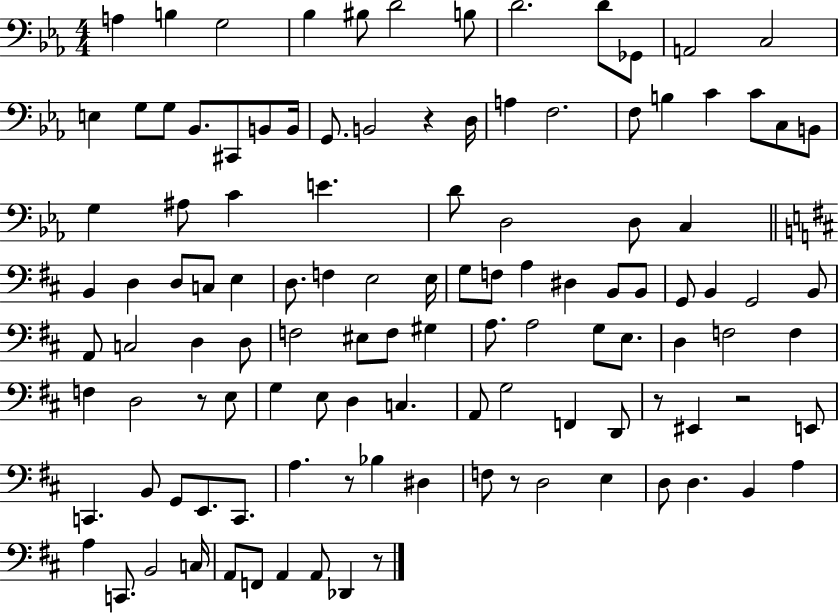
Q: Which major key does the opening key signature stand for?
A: Eb major